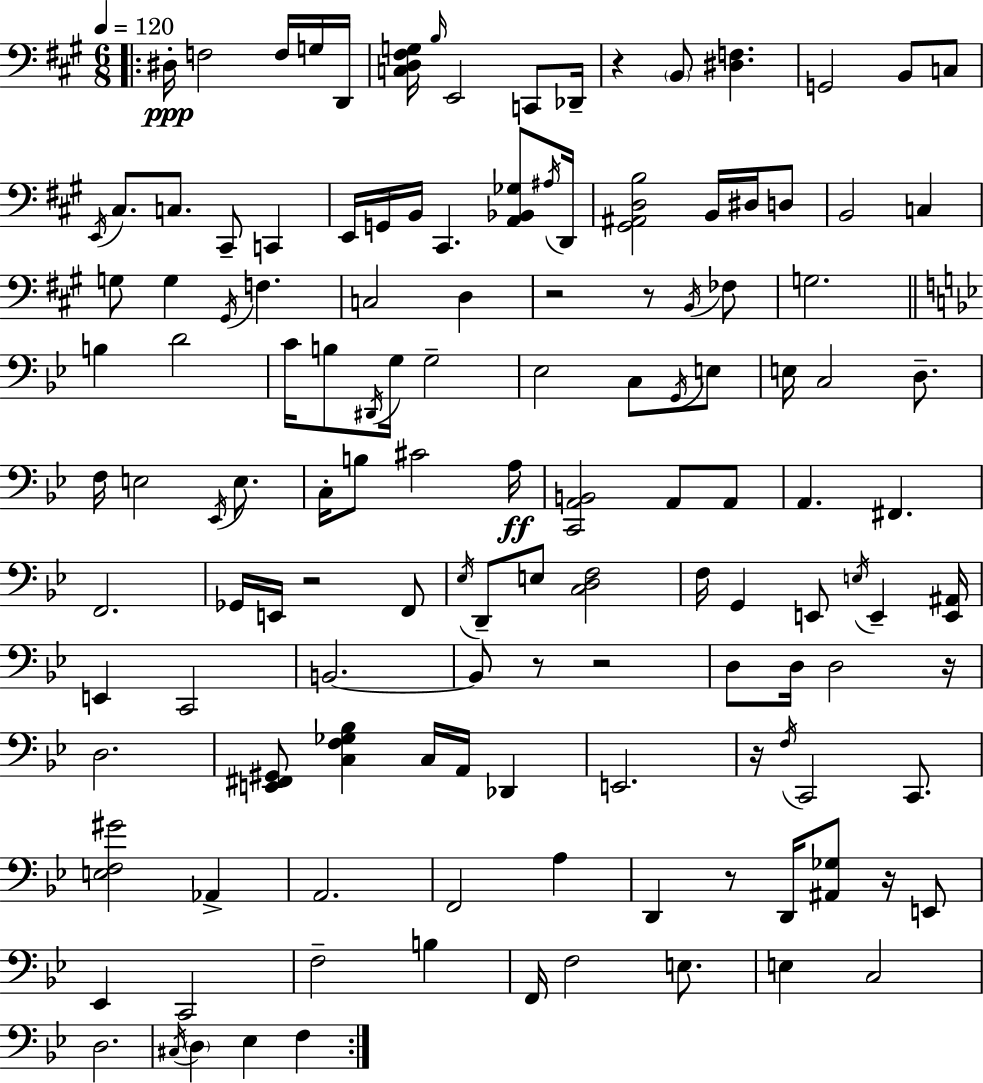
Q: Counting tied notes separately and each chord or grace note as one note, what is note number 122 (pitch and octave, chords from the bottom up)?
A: Eb3